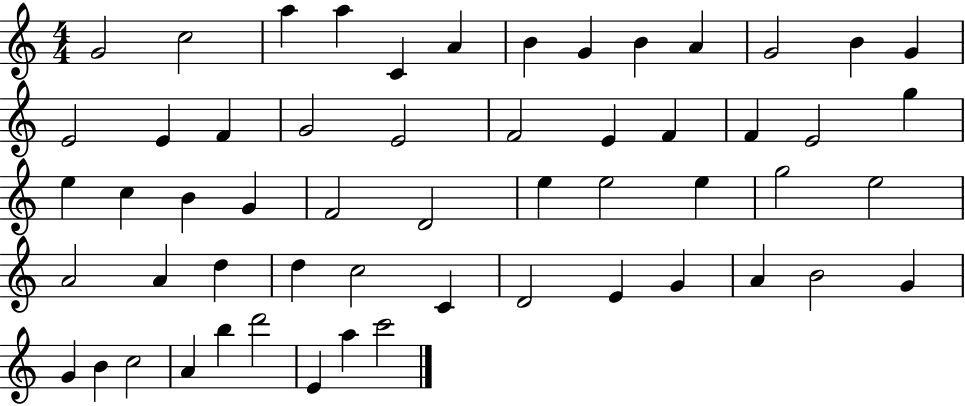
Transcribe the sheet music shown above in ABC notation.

X:1
T:
M:4/4
L:1/8
K:C
G4 c4 | a2 a2 C2 A2 | B2 G2 B2 A2 | G4 B2 G2 |
E4 E2 F2 | G4 E4 | F4 E2 F2 | F2 E4 g2 |
e2 c2 B2 G2 | F4 D4 | e2 e4 e2 | g4 e4 |
A4 A2 d2 | d2 c4 C2 | D4 E2 G2 | A2 B4 G2 |
G2 B2 c4 | A2 b2 d'4 | E2 a2 c'4 |]